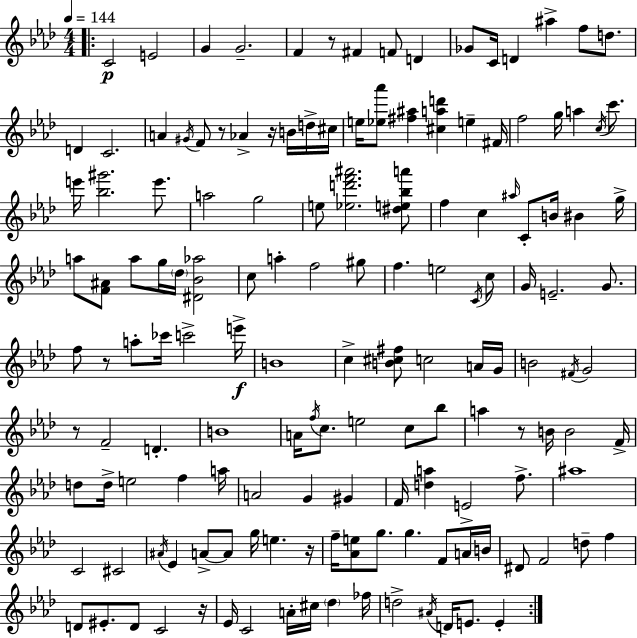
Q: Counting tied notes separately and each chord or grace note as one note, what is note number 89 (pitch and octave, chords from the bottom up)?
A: Bb5